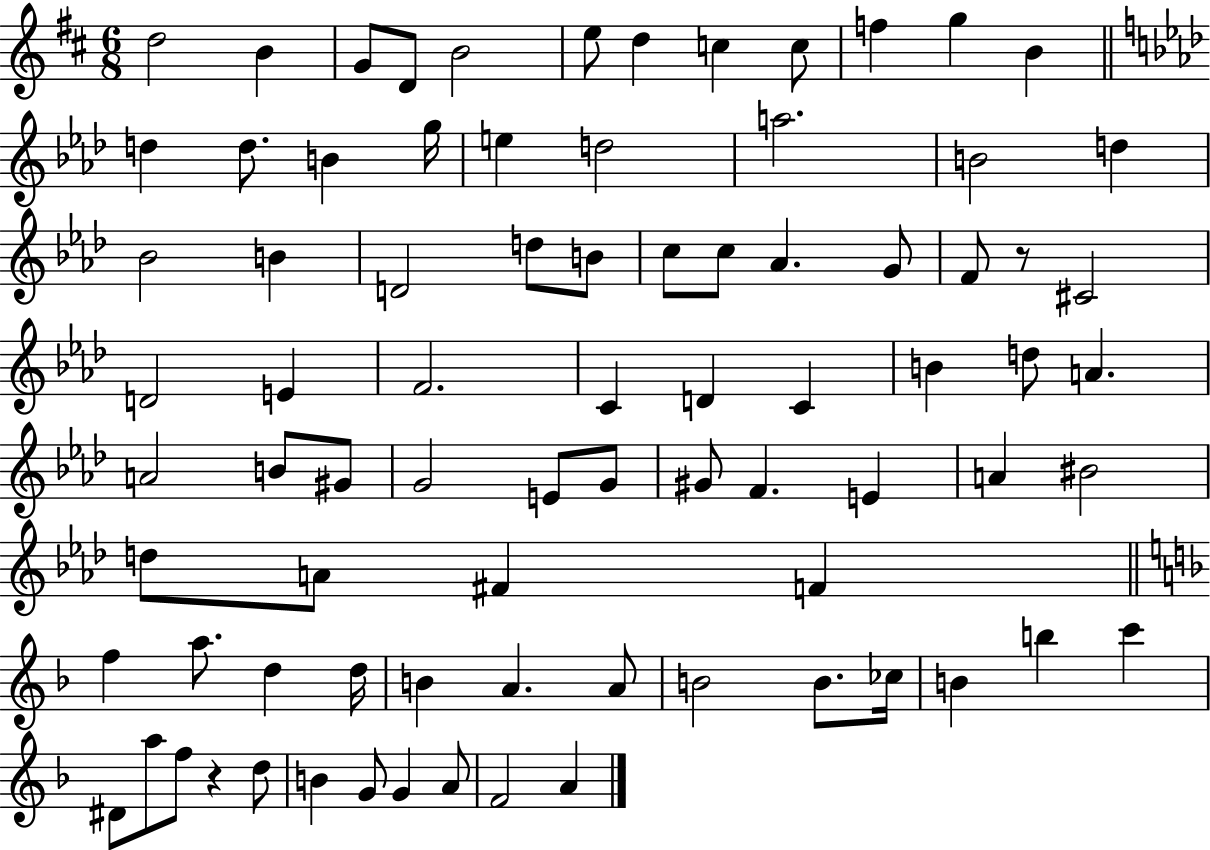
D5/h B4/q G4/e D4/e B4/h E5/e D5/q C5/q C5/e F5/q G5/q B4/q D5/q D5/e. B4/q G5/s E5/q D5/h A5/h. B4/h D5/q Bb4/h B4/q D4/h D5/e B4/e C5/e C5/e Ab4/q. G4/e F4/e R/e C#4/h D4/h E4/q F4/h. C4/q D4/q C4/q B4/q D5/e A4/q. A4/h B4/e G#4/e G4/h E4/e G4/e G#4/e F4/q. E4/q A4/q B#4/h D5/e A4/e F#4/q F4/q F5/q A5/e. D5/q D5/s B4/q A4/q. A4/e B4/h B4/e. Cb5/s B4/q B5/q C6/q D#4/e A5/e F5/e R/q D5/e B4/q G4/e G4/q A4/e F4/h A4/q